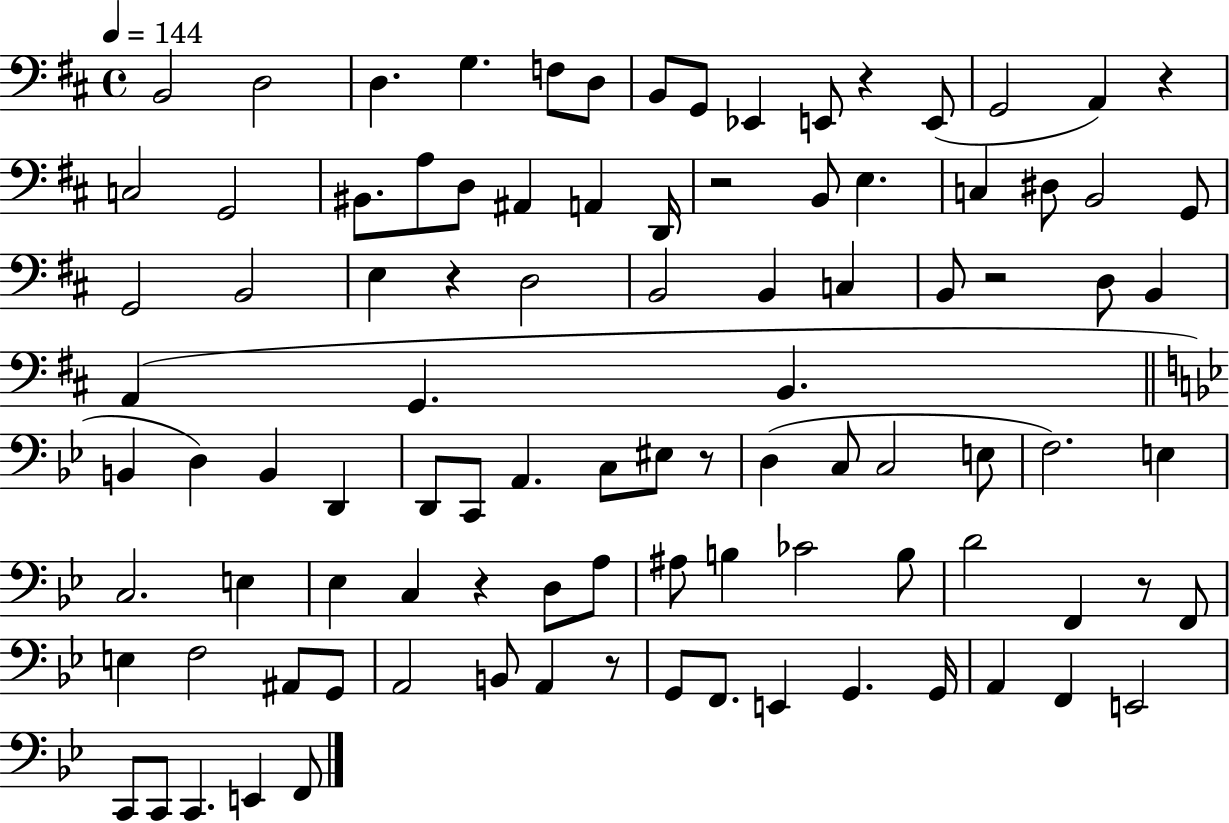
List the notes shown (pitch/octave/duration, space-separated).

B2/h D3/h D3/q. G3/q. F3/e D3/e B2/e G2/e Eb2/q E2/e R/q E2/e G2/h A2/q R/q C3/h G2/h B#2/e. A3/e D3/e A#2/q A2/q D2/s R/h B2/e E3/q. C3/q D#3/e B2/h G2/e G2/h B2/h E3/q R/q D3/h B2/h B2/q C3/q B2/e R/h D3/e B2/q A2/q G2/q. B2/q. B2/q D3/q B2/q D2/q D2/e C2/e A2/q. C3/e E#3/e R/e D3/q C3/e C3/h E3/e F3/h. E3/q C3/h. E3/q Eb3/q C3/q R/q D3/e A3/e A#3/e B3/q Cb4/h B3/e D4/h F2/q R/e F2/e E3/q F3/h A#2/e G2/e A2/h B2/e A2/q R/e G2/e F2/e. E2/q G2/q. G2/s A2/q F2/q E2/h C2/e C2/e C2/q. E2/q F2/e